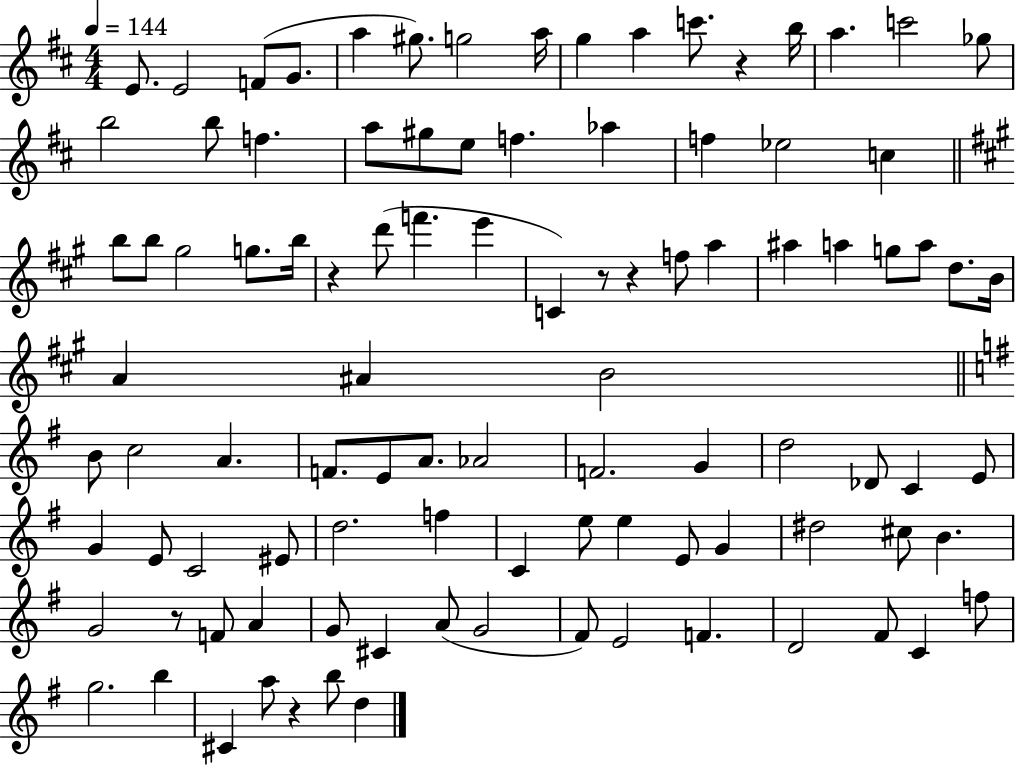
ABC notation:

X:1
T:
M:4/4
L:1/8
Q:1/4=144
K:D
E3/2 E4 (=F G3/2 | a2 ^g3/2) =g4 a/2 | g2 a2 =c'3/2 z2 b/2 | a3 =c'4 _g |
b4 b =f3 | a ^g e =f3 _a2 | =f2 _e4 =c2 ||
K:A
b b g4 =g3/2 b/2 | z2 (d' =f'3 e'2 | =C2) z z2 =f a2 | ^a2 =a2 =g =a d3/2 B/2 |
A2 ^A2 B4 ||
K:G
B c4 A3 | =F3/2 E A3/2 _A4 | =F6 G2 | d4 _D C2 E |
G2 E C4 ^E | d6 =f2 | C2 e e2 E G2 | ^d4 ^c B3 |
G4 z =F A2 | G ^C2 (A G4 | F) E4 =F3 | D4 F C2 =f |
g6 b2 | ^C2 a z2 b d2 |]